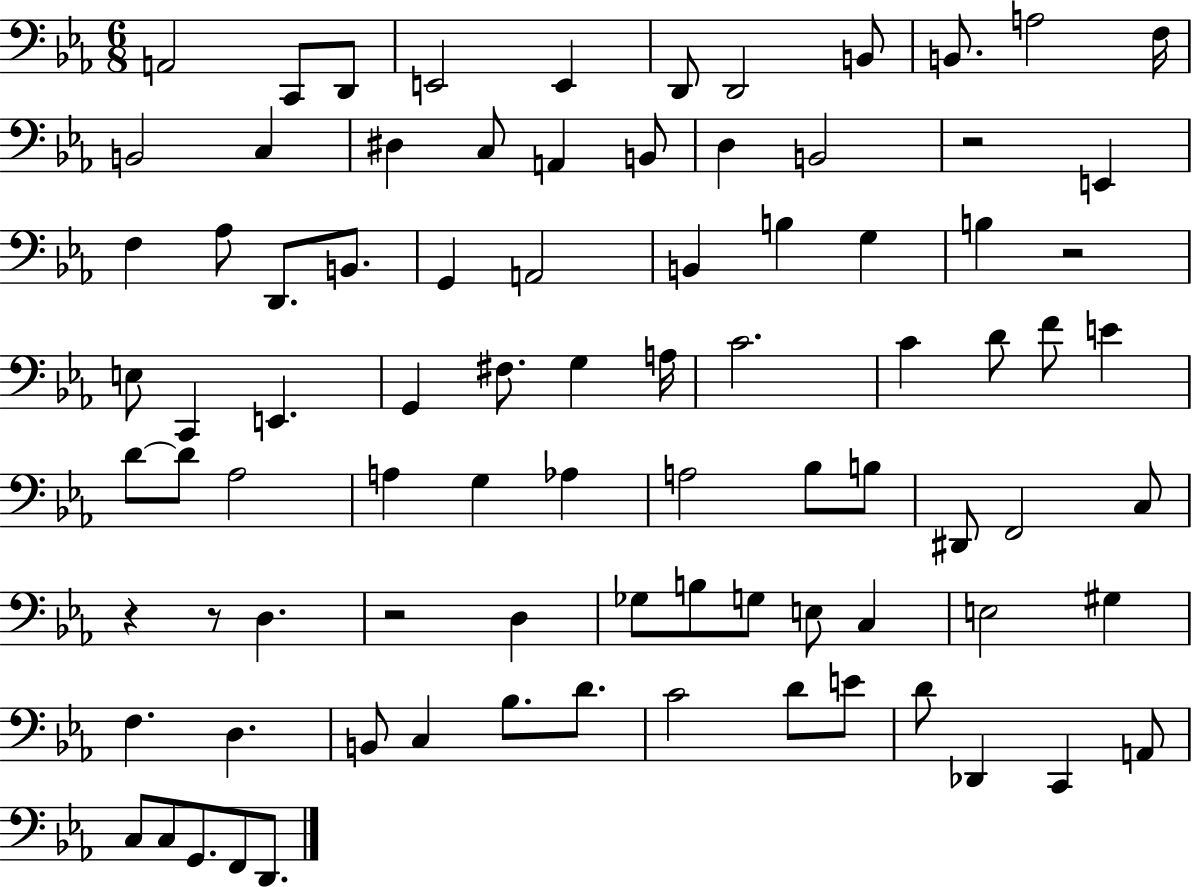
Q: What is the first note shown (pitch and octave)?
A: A2